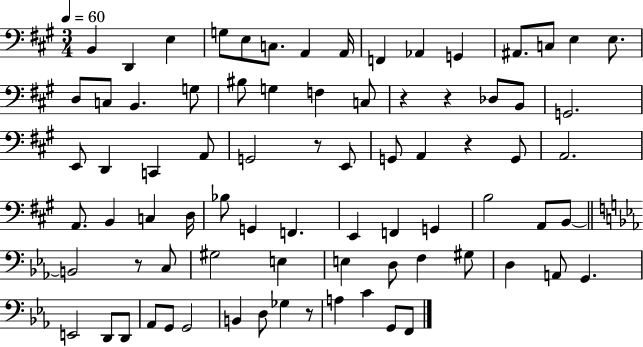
{
  \clef bass
  \numericTimeSignature
  \time 3/4
  \key a \major
  \tempo 4 = 60
  b,4 d,4 e4 | g8 e8 c8. a,4 a,16 | f,4 aes,4 g,4 | ais,8. c8 e4 e8. | \break d8 c8 b,4. g8 | bis8 g4 f4 c8 | r4 r4 des8 b,8 | g,2. | \break e,8 d,4 c,4 a,8 | g,2 r8 e,8 | g,8 a,4 r4 g,8 | a,2. | \break a,8. b,4 c4 d16 | bes8 g,4 f,4. | e,4 f,4 g,4 | b2 a,8 b,8~ | \break \bar "||" \break \key ees \major b,2 r8 c8 | gis2 e4 | e4 d8 f4 gis8 | d4 a,8 g,4. | \break e,2 d,8 d,8 | aes,8 g,8 g,2 | b,4 d8 ges4 r8 | a4 c'4 g,8 f,8 | \break \bar "|."
}